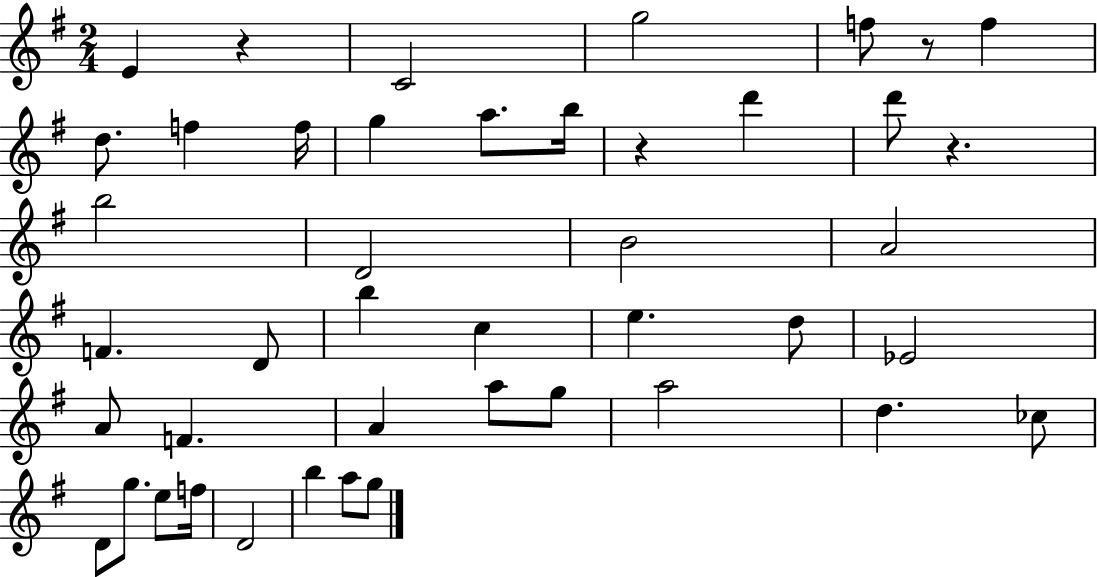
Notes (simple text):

E4/q R/q C4/h G5/h F5/e R/e F5/q D5/e. F5/q F5/s G5/q A5/e. B5/s R/q D6/q D6/e R/q. B5/h D4/h B4/h A4/h F4/q. D4/e B5/q C5/q E5/q. D5/e Eb4/h A4/e F4/q. A4/q A5/e G5/e A5/h D5/q. Cb5/e D4/e G5/e. E5/e F5/s D4/h B5/q A5/e G5/e